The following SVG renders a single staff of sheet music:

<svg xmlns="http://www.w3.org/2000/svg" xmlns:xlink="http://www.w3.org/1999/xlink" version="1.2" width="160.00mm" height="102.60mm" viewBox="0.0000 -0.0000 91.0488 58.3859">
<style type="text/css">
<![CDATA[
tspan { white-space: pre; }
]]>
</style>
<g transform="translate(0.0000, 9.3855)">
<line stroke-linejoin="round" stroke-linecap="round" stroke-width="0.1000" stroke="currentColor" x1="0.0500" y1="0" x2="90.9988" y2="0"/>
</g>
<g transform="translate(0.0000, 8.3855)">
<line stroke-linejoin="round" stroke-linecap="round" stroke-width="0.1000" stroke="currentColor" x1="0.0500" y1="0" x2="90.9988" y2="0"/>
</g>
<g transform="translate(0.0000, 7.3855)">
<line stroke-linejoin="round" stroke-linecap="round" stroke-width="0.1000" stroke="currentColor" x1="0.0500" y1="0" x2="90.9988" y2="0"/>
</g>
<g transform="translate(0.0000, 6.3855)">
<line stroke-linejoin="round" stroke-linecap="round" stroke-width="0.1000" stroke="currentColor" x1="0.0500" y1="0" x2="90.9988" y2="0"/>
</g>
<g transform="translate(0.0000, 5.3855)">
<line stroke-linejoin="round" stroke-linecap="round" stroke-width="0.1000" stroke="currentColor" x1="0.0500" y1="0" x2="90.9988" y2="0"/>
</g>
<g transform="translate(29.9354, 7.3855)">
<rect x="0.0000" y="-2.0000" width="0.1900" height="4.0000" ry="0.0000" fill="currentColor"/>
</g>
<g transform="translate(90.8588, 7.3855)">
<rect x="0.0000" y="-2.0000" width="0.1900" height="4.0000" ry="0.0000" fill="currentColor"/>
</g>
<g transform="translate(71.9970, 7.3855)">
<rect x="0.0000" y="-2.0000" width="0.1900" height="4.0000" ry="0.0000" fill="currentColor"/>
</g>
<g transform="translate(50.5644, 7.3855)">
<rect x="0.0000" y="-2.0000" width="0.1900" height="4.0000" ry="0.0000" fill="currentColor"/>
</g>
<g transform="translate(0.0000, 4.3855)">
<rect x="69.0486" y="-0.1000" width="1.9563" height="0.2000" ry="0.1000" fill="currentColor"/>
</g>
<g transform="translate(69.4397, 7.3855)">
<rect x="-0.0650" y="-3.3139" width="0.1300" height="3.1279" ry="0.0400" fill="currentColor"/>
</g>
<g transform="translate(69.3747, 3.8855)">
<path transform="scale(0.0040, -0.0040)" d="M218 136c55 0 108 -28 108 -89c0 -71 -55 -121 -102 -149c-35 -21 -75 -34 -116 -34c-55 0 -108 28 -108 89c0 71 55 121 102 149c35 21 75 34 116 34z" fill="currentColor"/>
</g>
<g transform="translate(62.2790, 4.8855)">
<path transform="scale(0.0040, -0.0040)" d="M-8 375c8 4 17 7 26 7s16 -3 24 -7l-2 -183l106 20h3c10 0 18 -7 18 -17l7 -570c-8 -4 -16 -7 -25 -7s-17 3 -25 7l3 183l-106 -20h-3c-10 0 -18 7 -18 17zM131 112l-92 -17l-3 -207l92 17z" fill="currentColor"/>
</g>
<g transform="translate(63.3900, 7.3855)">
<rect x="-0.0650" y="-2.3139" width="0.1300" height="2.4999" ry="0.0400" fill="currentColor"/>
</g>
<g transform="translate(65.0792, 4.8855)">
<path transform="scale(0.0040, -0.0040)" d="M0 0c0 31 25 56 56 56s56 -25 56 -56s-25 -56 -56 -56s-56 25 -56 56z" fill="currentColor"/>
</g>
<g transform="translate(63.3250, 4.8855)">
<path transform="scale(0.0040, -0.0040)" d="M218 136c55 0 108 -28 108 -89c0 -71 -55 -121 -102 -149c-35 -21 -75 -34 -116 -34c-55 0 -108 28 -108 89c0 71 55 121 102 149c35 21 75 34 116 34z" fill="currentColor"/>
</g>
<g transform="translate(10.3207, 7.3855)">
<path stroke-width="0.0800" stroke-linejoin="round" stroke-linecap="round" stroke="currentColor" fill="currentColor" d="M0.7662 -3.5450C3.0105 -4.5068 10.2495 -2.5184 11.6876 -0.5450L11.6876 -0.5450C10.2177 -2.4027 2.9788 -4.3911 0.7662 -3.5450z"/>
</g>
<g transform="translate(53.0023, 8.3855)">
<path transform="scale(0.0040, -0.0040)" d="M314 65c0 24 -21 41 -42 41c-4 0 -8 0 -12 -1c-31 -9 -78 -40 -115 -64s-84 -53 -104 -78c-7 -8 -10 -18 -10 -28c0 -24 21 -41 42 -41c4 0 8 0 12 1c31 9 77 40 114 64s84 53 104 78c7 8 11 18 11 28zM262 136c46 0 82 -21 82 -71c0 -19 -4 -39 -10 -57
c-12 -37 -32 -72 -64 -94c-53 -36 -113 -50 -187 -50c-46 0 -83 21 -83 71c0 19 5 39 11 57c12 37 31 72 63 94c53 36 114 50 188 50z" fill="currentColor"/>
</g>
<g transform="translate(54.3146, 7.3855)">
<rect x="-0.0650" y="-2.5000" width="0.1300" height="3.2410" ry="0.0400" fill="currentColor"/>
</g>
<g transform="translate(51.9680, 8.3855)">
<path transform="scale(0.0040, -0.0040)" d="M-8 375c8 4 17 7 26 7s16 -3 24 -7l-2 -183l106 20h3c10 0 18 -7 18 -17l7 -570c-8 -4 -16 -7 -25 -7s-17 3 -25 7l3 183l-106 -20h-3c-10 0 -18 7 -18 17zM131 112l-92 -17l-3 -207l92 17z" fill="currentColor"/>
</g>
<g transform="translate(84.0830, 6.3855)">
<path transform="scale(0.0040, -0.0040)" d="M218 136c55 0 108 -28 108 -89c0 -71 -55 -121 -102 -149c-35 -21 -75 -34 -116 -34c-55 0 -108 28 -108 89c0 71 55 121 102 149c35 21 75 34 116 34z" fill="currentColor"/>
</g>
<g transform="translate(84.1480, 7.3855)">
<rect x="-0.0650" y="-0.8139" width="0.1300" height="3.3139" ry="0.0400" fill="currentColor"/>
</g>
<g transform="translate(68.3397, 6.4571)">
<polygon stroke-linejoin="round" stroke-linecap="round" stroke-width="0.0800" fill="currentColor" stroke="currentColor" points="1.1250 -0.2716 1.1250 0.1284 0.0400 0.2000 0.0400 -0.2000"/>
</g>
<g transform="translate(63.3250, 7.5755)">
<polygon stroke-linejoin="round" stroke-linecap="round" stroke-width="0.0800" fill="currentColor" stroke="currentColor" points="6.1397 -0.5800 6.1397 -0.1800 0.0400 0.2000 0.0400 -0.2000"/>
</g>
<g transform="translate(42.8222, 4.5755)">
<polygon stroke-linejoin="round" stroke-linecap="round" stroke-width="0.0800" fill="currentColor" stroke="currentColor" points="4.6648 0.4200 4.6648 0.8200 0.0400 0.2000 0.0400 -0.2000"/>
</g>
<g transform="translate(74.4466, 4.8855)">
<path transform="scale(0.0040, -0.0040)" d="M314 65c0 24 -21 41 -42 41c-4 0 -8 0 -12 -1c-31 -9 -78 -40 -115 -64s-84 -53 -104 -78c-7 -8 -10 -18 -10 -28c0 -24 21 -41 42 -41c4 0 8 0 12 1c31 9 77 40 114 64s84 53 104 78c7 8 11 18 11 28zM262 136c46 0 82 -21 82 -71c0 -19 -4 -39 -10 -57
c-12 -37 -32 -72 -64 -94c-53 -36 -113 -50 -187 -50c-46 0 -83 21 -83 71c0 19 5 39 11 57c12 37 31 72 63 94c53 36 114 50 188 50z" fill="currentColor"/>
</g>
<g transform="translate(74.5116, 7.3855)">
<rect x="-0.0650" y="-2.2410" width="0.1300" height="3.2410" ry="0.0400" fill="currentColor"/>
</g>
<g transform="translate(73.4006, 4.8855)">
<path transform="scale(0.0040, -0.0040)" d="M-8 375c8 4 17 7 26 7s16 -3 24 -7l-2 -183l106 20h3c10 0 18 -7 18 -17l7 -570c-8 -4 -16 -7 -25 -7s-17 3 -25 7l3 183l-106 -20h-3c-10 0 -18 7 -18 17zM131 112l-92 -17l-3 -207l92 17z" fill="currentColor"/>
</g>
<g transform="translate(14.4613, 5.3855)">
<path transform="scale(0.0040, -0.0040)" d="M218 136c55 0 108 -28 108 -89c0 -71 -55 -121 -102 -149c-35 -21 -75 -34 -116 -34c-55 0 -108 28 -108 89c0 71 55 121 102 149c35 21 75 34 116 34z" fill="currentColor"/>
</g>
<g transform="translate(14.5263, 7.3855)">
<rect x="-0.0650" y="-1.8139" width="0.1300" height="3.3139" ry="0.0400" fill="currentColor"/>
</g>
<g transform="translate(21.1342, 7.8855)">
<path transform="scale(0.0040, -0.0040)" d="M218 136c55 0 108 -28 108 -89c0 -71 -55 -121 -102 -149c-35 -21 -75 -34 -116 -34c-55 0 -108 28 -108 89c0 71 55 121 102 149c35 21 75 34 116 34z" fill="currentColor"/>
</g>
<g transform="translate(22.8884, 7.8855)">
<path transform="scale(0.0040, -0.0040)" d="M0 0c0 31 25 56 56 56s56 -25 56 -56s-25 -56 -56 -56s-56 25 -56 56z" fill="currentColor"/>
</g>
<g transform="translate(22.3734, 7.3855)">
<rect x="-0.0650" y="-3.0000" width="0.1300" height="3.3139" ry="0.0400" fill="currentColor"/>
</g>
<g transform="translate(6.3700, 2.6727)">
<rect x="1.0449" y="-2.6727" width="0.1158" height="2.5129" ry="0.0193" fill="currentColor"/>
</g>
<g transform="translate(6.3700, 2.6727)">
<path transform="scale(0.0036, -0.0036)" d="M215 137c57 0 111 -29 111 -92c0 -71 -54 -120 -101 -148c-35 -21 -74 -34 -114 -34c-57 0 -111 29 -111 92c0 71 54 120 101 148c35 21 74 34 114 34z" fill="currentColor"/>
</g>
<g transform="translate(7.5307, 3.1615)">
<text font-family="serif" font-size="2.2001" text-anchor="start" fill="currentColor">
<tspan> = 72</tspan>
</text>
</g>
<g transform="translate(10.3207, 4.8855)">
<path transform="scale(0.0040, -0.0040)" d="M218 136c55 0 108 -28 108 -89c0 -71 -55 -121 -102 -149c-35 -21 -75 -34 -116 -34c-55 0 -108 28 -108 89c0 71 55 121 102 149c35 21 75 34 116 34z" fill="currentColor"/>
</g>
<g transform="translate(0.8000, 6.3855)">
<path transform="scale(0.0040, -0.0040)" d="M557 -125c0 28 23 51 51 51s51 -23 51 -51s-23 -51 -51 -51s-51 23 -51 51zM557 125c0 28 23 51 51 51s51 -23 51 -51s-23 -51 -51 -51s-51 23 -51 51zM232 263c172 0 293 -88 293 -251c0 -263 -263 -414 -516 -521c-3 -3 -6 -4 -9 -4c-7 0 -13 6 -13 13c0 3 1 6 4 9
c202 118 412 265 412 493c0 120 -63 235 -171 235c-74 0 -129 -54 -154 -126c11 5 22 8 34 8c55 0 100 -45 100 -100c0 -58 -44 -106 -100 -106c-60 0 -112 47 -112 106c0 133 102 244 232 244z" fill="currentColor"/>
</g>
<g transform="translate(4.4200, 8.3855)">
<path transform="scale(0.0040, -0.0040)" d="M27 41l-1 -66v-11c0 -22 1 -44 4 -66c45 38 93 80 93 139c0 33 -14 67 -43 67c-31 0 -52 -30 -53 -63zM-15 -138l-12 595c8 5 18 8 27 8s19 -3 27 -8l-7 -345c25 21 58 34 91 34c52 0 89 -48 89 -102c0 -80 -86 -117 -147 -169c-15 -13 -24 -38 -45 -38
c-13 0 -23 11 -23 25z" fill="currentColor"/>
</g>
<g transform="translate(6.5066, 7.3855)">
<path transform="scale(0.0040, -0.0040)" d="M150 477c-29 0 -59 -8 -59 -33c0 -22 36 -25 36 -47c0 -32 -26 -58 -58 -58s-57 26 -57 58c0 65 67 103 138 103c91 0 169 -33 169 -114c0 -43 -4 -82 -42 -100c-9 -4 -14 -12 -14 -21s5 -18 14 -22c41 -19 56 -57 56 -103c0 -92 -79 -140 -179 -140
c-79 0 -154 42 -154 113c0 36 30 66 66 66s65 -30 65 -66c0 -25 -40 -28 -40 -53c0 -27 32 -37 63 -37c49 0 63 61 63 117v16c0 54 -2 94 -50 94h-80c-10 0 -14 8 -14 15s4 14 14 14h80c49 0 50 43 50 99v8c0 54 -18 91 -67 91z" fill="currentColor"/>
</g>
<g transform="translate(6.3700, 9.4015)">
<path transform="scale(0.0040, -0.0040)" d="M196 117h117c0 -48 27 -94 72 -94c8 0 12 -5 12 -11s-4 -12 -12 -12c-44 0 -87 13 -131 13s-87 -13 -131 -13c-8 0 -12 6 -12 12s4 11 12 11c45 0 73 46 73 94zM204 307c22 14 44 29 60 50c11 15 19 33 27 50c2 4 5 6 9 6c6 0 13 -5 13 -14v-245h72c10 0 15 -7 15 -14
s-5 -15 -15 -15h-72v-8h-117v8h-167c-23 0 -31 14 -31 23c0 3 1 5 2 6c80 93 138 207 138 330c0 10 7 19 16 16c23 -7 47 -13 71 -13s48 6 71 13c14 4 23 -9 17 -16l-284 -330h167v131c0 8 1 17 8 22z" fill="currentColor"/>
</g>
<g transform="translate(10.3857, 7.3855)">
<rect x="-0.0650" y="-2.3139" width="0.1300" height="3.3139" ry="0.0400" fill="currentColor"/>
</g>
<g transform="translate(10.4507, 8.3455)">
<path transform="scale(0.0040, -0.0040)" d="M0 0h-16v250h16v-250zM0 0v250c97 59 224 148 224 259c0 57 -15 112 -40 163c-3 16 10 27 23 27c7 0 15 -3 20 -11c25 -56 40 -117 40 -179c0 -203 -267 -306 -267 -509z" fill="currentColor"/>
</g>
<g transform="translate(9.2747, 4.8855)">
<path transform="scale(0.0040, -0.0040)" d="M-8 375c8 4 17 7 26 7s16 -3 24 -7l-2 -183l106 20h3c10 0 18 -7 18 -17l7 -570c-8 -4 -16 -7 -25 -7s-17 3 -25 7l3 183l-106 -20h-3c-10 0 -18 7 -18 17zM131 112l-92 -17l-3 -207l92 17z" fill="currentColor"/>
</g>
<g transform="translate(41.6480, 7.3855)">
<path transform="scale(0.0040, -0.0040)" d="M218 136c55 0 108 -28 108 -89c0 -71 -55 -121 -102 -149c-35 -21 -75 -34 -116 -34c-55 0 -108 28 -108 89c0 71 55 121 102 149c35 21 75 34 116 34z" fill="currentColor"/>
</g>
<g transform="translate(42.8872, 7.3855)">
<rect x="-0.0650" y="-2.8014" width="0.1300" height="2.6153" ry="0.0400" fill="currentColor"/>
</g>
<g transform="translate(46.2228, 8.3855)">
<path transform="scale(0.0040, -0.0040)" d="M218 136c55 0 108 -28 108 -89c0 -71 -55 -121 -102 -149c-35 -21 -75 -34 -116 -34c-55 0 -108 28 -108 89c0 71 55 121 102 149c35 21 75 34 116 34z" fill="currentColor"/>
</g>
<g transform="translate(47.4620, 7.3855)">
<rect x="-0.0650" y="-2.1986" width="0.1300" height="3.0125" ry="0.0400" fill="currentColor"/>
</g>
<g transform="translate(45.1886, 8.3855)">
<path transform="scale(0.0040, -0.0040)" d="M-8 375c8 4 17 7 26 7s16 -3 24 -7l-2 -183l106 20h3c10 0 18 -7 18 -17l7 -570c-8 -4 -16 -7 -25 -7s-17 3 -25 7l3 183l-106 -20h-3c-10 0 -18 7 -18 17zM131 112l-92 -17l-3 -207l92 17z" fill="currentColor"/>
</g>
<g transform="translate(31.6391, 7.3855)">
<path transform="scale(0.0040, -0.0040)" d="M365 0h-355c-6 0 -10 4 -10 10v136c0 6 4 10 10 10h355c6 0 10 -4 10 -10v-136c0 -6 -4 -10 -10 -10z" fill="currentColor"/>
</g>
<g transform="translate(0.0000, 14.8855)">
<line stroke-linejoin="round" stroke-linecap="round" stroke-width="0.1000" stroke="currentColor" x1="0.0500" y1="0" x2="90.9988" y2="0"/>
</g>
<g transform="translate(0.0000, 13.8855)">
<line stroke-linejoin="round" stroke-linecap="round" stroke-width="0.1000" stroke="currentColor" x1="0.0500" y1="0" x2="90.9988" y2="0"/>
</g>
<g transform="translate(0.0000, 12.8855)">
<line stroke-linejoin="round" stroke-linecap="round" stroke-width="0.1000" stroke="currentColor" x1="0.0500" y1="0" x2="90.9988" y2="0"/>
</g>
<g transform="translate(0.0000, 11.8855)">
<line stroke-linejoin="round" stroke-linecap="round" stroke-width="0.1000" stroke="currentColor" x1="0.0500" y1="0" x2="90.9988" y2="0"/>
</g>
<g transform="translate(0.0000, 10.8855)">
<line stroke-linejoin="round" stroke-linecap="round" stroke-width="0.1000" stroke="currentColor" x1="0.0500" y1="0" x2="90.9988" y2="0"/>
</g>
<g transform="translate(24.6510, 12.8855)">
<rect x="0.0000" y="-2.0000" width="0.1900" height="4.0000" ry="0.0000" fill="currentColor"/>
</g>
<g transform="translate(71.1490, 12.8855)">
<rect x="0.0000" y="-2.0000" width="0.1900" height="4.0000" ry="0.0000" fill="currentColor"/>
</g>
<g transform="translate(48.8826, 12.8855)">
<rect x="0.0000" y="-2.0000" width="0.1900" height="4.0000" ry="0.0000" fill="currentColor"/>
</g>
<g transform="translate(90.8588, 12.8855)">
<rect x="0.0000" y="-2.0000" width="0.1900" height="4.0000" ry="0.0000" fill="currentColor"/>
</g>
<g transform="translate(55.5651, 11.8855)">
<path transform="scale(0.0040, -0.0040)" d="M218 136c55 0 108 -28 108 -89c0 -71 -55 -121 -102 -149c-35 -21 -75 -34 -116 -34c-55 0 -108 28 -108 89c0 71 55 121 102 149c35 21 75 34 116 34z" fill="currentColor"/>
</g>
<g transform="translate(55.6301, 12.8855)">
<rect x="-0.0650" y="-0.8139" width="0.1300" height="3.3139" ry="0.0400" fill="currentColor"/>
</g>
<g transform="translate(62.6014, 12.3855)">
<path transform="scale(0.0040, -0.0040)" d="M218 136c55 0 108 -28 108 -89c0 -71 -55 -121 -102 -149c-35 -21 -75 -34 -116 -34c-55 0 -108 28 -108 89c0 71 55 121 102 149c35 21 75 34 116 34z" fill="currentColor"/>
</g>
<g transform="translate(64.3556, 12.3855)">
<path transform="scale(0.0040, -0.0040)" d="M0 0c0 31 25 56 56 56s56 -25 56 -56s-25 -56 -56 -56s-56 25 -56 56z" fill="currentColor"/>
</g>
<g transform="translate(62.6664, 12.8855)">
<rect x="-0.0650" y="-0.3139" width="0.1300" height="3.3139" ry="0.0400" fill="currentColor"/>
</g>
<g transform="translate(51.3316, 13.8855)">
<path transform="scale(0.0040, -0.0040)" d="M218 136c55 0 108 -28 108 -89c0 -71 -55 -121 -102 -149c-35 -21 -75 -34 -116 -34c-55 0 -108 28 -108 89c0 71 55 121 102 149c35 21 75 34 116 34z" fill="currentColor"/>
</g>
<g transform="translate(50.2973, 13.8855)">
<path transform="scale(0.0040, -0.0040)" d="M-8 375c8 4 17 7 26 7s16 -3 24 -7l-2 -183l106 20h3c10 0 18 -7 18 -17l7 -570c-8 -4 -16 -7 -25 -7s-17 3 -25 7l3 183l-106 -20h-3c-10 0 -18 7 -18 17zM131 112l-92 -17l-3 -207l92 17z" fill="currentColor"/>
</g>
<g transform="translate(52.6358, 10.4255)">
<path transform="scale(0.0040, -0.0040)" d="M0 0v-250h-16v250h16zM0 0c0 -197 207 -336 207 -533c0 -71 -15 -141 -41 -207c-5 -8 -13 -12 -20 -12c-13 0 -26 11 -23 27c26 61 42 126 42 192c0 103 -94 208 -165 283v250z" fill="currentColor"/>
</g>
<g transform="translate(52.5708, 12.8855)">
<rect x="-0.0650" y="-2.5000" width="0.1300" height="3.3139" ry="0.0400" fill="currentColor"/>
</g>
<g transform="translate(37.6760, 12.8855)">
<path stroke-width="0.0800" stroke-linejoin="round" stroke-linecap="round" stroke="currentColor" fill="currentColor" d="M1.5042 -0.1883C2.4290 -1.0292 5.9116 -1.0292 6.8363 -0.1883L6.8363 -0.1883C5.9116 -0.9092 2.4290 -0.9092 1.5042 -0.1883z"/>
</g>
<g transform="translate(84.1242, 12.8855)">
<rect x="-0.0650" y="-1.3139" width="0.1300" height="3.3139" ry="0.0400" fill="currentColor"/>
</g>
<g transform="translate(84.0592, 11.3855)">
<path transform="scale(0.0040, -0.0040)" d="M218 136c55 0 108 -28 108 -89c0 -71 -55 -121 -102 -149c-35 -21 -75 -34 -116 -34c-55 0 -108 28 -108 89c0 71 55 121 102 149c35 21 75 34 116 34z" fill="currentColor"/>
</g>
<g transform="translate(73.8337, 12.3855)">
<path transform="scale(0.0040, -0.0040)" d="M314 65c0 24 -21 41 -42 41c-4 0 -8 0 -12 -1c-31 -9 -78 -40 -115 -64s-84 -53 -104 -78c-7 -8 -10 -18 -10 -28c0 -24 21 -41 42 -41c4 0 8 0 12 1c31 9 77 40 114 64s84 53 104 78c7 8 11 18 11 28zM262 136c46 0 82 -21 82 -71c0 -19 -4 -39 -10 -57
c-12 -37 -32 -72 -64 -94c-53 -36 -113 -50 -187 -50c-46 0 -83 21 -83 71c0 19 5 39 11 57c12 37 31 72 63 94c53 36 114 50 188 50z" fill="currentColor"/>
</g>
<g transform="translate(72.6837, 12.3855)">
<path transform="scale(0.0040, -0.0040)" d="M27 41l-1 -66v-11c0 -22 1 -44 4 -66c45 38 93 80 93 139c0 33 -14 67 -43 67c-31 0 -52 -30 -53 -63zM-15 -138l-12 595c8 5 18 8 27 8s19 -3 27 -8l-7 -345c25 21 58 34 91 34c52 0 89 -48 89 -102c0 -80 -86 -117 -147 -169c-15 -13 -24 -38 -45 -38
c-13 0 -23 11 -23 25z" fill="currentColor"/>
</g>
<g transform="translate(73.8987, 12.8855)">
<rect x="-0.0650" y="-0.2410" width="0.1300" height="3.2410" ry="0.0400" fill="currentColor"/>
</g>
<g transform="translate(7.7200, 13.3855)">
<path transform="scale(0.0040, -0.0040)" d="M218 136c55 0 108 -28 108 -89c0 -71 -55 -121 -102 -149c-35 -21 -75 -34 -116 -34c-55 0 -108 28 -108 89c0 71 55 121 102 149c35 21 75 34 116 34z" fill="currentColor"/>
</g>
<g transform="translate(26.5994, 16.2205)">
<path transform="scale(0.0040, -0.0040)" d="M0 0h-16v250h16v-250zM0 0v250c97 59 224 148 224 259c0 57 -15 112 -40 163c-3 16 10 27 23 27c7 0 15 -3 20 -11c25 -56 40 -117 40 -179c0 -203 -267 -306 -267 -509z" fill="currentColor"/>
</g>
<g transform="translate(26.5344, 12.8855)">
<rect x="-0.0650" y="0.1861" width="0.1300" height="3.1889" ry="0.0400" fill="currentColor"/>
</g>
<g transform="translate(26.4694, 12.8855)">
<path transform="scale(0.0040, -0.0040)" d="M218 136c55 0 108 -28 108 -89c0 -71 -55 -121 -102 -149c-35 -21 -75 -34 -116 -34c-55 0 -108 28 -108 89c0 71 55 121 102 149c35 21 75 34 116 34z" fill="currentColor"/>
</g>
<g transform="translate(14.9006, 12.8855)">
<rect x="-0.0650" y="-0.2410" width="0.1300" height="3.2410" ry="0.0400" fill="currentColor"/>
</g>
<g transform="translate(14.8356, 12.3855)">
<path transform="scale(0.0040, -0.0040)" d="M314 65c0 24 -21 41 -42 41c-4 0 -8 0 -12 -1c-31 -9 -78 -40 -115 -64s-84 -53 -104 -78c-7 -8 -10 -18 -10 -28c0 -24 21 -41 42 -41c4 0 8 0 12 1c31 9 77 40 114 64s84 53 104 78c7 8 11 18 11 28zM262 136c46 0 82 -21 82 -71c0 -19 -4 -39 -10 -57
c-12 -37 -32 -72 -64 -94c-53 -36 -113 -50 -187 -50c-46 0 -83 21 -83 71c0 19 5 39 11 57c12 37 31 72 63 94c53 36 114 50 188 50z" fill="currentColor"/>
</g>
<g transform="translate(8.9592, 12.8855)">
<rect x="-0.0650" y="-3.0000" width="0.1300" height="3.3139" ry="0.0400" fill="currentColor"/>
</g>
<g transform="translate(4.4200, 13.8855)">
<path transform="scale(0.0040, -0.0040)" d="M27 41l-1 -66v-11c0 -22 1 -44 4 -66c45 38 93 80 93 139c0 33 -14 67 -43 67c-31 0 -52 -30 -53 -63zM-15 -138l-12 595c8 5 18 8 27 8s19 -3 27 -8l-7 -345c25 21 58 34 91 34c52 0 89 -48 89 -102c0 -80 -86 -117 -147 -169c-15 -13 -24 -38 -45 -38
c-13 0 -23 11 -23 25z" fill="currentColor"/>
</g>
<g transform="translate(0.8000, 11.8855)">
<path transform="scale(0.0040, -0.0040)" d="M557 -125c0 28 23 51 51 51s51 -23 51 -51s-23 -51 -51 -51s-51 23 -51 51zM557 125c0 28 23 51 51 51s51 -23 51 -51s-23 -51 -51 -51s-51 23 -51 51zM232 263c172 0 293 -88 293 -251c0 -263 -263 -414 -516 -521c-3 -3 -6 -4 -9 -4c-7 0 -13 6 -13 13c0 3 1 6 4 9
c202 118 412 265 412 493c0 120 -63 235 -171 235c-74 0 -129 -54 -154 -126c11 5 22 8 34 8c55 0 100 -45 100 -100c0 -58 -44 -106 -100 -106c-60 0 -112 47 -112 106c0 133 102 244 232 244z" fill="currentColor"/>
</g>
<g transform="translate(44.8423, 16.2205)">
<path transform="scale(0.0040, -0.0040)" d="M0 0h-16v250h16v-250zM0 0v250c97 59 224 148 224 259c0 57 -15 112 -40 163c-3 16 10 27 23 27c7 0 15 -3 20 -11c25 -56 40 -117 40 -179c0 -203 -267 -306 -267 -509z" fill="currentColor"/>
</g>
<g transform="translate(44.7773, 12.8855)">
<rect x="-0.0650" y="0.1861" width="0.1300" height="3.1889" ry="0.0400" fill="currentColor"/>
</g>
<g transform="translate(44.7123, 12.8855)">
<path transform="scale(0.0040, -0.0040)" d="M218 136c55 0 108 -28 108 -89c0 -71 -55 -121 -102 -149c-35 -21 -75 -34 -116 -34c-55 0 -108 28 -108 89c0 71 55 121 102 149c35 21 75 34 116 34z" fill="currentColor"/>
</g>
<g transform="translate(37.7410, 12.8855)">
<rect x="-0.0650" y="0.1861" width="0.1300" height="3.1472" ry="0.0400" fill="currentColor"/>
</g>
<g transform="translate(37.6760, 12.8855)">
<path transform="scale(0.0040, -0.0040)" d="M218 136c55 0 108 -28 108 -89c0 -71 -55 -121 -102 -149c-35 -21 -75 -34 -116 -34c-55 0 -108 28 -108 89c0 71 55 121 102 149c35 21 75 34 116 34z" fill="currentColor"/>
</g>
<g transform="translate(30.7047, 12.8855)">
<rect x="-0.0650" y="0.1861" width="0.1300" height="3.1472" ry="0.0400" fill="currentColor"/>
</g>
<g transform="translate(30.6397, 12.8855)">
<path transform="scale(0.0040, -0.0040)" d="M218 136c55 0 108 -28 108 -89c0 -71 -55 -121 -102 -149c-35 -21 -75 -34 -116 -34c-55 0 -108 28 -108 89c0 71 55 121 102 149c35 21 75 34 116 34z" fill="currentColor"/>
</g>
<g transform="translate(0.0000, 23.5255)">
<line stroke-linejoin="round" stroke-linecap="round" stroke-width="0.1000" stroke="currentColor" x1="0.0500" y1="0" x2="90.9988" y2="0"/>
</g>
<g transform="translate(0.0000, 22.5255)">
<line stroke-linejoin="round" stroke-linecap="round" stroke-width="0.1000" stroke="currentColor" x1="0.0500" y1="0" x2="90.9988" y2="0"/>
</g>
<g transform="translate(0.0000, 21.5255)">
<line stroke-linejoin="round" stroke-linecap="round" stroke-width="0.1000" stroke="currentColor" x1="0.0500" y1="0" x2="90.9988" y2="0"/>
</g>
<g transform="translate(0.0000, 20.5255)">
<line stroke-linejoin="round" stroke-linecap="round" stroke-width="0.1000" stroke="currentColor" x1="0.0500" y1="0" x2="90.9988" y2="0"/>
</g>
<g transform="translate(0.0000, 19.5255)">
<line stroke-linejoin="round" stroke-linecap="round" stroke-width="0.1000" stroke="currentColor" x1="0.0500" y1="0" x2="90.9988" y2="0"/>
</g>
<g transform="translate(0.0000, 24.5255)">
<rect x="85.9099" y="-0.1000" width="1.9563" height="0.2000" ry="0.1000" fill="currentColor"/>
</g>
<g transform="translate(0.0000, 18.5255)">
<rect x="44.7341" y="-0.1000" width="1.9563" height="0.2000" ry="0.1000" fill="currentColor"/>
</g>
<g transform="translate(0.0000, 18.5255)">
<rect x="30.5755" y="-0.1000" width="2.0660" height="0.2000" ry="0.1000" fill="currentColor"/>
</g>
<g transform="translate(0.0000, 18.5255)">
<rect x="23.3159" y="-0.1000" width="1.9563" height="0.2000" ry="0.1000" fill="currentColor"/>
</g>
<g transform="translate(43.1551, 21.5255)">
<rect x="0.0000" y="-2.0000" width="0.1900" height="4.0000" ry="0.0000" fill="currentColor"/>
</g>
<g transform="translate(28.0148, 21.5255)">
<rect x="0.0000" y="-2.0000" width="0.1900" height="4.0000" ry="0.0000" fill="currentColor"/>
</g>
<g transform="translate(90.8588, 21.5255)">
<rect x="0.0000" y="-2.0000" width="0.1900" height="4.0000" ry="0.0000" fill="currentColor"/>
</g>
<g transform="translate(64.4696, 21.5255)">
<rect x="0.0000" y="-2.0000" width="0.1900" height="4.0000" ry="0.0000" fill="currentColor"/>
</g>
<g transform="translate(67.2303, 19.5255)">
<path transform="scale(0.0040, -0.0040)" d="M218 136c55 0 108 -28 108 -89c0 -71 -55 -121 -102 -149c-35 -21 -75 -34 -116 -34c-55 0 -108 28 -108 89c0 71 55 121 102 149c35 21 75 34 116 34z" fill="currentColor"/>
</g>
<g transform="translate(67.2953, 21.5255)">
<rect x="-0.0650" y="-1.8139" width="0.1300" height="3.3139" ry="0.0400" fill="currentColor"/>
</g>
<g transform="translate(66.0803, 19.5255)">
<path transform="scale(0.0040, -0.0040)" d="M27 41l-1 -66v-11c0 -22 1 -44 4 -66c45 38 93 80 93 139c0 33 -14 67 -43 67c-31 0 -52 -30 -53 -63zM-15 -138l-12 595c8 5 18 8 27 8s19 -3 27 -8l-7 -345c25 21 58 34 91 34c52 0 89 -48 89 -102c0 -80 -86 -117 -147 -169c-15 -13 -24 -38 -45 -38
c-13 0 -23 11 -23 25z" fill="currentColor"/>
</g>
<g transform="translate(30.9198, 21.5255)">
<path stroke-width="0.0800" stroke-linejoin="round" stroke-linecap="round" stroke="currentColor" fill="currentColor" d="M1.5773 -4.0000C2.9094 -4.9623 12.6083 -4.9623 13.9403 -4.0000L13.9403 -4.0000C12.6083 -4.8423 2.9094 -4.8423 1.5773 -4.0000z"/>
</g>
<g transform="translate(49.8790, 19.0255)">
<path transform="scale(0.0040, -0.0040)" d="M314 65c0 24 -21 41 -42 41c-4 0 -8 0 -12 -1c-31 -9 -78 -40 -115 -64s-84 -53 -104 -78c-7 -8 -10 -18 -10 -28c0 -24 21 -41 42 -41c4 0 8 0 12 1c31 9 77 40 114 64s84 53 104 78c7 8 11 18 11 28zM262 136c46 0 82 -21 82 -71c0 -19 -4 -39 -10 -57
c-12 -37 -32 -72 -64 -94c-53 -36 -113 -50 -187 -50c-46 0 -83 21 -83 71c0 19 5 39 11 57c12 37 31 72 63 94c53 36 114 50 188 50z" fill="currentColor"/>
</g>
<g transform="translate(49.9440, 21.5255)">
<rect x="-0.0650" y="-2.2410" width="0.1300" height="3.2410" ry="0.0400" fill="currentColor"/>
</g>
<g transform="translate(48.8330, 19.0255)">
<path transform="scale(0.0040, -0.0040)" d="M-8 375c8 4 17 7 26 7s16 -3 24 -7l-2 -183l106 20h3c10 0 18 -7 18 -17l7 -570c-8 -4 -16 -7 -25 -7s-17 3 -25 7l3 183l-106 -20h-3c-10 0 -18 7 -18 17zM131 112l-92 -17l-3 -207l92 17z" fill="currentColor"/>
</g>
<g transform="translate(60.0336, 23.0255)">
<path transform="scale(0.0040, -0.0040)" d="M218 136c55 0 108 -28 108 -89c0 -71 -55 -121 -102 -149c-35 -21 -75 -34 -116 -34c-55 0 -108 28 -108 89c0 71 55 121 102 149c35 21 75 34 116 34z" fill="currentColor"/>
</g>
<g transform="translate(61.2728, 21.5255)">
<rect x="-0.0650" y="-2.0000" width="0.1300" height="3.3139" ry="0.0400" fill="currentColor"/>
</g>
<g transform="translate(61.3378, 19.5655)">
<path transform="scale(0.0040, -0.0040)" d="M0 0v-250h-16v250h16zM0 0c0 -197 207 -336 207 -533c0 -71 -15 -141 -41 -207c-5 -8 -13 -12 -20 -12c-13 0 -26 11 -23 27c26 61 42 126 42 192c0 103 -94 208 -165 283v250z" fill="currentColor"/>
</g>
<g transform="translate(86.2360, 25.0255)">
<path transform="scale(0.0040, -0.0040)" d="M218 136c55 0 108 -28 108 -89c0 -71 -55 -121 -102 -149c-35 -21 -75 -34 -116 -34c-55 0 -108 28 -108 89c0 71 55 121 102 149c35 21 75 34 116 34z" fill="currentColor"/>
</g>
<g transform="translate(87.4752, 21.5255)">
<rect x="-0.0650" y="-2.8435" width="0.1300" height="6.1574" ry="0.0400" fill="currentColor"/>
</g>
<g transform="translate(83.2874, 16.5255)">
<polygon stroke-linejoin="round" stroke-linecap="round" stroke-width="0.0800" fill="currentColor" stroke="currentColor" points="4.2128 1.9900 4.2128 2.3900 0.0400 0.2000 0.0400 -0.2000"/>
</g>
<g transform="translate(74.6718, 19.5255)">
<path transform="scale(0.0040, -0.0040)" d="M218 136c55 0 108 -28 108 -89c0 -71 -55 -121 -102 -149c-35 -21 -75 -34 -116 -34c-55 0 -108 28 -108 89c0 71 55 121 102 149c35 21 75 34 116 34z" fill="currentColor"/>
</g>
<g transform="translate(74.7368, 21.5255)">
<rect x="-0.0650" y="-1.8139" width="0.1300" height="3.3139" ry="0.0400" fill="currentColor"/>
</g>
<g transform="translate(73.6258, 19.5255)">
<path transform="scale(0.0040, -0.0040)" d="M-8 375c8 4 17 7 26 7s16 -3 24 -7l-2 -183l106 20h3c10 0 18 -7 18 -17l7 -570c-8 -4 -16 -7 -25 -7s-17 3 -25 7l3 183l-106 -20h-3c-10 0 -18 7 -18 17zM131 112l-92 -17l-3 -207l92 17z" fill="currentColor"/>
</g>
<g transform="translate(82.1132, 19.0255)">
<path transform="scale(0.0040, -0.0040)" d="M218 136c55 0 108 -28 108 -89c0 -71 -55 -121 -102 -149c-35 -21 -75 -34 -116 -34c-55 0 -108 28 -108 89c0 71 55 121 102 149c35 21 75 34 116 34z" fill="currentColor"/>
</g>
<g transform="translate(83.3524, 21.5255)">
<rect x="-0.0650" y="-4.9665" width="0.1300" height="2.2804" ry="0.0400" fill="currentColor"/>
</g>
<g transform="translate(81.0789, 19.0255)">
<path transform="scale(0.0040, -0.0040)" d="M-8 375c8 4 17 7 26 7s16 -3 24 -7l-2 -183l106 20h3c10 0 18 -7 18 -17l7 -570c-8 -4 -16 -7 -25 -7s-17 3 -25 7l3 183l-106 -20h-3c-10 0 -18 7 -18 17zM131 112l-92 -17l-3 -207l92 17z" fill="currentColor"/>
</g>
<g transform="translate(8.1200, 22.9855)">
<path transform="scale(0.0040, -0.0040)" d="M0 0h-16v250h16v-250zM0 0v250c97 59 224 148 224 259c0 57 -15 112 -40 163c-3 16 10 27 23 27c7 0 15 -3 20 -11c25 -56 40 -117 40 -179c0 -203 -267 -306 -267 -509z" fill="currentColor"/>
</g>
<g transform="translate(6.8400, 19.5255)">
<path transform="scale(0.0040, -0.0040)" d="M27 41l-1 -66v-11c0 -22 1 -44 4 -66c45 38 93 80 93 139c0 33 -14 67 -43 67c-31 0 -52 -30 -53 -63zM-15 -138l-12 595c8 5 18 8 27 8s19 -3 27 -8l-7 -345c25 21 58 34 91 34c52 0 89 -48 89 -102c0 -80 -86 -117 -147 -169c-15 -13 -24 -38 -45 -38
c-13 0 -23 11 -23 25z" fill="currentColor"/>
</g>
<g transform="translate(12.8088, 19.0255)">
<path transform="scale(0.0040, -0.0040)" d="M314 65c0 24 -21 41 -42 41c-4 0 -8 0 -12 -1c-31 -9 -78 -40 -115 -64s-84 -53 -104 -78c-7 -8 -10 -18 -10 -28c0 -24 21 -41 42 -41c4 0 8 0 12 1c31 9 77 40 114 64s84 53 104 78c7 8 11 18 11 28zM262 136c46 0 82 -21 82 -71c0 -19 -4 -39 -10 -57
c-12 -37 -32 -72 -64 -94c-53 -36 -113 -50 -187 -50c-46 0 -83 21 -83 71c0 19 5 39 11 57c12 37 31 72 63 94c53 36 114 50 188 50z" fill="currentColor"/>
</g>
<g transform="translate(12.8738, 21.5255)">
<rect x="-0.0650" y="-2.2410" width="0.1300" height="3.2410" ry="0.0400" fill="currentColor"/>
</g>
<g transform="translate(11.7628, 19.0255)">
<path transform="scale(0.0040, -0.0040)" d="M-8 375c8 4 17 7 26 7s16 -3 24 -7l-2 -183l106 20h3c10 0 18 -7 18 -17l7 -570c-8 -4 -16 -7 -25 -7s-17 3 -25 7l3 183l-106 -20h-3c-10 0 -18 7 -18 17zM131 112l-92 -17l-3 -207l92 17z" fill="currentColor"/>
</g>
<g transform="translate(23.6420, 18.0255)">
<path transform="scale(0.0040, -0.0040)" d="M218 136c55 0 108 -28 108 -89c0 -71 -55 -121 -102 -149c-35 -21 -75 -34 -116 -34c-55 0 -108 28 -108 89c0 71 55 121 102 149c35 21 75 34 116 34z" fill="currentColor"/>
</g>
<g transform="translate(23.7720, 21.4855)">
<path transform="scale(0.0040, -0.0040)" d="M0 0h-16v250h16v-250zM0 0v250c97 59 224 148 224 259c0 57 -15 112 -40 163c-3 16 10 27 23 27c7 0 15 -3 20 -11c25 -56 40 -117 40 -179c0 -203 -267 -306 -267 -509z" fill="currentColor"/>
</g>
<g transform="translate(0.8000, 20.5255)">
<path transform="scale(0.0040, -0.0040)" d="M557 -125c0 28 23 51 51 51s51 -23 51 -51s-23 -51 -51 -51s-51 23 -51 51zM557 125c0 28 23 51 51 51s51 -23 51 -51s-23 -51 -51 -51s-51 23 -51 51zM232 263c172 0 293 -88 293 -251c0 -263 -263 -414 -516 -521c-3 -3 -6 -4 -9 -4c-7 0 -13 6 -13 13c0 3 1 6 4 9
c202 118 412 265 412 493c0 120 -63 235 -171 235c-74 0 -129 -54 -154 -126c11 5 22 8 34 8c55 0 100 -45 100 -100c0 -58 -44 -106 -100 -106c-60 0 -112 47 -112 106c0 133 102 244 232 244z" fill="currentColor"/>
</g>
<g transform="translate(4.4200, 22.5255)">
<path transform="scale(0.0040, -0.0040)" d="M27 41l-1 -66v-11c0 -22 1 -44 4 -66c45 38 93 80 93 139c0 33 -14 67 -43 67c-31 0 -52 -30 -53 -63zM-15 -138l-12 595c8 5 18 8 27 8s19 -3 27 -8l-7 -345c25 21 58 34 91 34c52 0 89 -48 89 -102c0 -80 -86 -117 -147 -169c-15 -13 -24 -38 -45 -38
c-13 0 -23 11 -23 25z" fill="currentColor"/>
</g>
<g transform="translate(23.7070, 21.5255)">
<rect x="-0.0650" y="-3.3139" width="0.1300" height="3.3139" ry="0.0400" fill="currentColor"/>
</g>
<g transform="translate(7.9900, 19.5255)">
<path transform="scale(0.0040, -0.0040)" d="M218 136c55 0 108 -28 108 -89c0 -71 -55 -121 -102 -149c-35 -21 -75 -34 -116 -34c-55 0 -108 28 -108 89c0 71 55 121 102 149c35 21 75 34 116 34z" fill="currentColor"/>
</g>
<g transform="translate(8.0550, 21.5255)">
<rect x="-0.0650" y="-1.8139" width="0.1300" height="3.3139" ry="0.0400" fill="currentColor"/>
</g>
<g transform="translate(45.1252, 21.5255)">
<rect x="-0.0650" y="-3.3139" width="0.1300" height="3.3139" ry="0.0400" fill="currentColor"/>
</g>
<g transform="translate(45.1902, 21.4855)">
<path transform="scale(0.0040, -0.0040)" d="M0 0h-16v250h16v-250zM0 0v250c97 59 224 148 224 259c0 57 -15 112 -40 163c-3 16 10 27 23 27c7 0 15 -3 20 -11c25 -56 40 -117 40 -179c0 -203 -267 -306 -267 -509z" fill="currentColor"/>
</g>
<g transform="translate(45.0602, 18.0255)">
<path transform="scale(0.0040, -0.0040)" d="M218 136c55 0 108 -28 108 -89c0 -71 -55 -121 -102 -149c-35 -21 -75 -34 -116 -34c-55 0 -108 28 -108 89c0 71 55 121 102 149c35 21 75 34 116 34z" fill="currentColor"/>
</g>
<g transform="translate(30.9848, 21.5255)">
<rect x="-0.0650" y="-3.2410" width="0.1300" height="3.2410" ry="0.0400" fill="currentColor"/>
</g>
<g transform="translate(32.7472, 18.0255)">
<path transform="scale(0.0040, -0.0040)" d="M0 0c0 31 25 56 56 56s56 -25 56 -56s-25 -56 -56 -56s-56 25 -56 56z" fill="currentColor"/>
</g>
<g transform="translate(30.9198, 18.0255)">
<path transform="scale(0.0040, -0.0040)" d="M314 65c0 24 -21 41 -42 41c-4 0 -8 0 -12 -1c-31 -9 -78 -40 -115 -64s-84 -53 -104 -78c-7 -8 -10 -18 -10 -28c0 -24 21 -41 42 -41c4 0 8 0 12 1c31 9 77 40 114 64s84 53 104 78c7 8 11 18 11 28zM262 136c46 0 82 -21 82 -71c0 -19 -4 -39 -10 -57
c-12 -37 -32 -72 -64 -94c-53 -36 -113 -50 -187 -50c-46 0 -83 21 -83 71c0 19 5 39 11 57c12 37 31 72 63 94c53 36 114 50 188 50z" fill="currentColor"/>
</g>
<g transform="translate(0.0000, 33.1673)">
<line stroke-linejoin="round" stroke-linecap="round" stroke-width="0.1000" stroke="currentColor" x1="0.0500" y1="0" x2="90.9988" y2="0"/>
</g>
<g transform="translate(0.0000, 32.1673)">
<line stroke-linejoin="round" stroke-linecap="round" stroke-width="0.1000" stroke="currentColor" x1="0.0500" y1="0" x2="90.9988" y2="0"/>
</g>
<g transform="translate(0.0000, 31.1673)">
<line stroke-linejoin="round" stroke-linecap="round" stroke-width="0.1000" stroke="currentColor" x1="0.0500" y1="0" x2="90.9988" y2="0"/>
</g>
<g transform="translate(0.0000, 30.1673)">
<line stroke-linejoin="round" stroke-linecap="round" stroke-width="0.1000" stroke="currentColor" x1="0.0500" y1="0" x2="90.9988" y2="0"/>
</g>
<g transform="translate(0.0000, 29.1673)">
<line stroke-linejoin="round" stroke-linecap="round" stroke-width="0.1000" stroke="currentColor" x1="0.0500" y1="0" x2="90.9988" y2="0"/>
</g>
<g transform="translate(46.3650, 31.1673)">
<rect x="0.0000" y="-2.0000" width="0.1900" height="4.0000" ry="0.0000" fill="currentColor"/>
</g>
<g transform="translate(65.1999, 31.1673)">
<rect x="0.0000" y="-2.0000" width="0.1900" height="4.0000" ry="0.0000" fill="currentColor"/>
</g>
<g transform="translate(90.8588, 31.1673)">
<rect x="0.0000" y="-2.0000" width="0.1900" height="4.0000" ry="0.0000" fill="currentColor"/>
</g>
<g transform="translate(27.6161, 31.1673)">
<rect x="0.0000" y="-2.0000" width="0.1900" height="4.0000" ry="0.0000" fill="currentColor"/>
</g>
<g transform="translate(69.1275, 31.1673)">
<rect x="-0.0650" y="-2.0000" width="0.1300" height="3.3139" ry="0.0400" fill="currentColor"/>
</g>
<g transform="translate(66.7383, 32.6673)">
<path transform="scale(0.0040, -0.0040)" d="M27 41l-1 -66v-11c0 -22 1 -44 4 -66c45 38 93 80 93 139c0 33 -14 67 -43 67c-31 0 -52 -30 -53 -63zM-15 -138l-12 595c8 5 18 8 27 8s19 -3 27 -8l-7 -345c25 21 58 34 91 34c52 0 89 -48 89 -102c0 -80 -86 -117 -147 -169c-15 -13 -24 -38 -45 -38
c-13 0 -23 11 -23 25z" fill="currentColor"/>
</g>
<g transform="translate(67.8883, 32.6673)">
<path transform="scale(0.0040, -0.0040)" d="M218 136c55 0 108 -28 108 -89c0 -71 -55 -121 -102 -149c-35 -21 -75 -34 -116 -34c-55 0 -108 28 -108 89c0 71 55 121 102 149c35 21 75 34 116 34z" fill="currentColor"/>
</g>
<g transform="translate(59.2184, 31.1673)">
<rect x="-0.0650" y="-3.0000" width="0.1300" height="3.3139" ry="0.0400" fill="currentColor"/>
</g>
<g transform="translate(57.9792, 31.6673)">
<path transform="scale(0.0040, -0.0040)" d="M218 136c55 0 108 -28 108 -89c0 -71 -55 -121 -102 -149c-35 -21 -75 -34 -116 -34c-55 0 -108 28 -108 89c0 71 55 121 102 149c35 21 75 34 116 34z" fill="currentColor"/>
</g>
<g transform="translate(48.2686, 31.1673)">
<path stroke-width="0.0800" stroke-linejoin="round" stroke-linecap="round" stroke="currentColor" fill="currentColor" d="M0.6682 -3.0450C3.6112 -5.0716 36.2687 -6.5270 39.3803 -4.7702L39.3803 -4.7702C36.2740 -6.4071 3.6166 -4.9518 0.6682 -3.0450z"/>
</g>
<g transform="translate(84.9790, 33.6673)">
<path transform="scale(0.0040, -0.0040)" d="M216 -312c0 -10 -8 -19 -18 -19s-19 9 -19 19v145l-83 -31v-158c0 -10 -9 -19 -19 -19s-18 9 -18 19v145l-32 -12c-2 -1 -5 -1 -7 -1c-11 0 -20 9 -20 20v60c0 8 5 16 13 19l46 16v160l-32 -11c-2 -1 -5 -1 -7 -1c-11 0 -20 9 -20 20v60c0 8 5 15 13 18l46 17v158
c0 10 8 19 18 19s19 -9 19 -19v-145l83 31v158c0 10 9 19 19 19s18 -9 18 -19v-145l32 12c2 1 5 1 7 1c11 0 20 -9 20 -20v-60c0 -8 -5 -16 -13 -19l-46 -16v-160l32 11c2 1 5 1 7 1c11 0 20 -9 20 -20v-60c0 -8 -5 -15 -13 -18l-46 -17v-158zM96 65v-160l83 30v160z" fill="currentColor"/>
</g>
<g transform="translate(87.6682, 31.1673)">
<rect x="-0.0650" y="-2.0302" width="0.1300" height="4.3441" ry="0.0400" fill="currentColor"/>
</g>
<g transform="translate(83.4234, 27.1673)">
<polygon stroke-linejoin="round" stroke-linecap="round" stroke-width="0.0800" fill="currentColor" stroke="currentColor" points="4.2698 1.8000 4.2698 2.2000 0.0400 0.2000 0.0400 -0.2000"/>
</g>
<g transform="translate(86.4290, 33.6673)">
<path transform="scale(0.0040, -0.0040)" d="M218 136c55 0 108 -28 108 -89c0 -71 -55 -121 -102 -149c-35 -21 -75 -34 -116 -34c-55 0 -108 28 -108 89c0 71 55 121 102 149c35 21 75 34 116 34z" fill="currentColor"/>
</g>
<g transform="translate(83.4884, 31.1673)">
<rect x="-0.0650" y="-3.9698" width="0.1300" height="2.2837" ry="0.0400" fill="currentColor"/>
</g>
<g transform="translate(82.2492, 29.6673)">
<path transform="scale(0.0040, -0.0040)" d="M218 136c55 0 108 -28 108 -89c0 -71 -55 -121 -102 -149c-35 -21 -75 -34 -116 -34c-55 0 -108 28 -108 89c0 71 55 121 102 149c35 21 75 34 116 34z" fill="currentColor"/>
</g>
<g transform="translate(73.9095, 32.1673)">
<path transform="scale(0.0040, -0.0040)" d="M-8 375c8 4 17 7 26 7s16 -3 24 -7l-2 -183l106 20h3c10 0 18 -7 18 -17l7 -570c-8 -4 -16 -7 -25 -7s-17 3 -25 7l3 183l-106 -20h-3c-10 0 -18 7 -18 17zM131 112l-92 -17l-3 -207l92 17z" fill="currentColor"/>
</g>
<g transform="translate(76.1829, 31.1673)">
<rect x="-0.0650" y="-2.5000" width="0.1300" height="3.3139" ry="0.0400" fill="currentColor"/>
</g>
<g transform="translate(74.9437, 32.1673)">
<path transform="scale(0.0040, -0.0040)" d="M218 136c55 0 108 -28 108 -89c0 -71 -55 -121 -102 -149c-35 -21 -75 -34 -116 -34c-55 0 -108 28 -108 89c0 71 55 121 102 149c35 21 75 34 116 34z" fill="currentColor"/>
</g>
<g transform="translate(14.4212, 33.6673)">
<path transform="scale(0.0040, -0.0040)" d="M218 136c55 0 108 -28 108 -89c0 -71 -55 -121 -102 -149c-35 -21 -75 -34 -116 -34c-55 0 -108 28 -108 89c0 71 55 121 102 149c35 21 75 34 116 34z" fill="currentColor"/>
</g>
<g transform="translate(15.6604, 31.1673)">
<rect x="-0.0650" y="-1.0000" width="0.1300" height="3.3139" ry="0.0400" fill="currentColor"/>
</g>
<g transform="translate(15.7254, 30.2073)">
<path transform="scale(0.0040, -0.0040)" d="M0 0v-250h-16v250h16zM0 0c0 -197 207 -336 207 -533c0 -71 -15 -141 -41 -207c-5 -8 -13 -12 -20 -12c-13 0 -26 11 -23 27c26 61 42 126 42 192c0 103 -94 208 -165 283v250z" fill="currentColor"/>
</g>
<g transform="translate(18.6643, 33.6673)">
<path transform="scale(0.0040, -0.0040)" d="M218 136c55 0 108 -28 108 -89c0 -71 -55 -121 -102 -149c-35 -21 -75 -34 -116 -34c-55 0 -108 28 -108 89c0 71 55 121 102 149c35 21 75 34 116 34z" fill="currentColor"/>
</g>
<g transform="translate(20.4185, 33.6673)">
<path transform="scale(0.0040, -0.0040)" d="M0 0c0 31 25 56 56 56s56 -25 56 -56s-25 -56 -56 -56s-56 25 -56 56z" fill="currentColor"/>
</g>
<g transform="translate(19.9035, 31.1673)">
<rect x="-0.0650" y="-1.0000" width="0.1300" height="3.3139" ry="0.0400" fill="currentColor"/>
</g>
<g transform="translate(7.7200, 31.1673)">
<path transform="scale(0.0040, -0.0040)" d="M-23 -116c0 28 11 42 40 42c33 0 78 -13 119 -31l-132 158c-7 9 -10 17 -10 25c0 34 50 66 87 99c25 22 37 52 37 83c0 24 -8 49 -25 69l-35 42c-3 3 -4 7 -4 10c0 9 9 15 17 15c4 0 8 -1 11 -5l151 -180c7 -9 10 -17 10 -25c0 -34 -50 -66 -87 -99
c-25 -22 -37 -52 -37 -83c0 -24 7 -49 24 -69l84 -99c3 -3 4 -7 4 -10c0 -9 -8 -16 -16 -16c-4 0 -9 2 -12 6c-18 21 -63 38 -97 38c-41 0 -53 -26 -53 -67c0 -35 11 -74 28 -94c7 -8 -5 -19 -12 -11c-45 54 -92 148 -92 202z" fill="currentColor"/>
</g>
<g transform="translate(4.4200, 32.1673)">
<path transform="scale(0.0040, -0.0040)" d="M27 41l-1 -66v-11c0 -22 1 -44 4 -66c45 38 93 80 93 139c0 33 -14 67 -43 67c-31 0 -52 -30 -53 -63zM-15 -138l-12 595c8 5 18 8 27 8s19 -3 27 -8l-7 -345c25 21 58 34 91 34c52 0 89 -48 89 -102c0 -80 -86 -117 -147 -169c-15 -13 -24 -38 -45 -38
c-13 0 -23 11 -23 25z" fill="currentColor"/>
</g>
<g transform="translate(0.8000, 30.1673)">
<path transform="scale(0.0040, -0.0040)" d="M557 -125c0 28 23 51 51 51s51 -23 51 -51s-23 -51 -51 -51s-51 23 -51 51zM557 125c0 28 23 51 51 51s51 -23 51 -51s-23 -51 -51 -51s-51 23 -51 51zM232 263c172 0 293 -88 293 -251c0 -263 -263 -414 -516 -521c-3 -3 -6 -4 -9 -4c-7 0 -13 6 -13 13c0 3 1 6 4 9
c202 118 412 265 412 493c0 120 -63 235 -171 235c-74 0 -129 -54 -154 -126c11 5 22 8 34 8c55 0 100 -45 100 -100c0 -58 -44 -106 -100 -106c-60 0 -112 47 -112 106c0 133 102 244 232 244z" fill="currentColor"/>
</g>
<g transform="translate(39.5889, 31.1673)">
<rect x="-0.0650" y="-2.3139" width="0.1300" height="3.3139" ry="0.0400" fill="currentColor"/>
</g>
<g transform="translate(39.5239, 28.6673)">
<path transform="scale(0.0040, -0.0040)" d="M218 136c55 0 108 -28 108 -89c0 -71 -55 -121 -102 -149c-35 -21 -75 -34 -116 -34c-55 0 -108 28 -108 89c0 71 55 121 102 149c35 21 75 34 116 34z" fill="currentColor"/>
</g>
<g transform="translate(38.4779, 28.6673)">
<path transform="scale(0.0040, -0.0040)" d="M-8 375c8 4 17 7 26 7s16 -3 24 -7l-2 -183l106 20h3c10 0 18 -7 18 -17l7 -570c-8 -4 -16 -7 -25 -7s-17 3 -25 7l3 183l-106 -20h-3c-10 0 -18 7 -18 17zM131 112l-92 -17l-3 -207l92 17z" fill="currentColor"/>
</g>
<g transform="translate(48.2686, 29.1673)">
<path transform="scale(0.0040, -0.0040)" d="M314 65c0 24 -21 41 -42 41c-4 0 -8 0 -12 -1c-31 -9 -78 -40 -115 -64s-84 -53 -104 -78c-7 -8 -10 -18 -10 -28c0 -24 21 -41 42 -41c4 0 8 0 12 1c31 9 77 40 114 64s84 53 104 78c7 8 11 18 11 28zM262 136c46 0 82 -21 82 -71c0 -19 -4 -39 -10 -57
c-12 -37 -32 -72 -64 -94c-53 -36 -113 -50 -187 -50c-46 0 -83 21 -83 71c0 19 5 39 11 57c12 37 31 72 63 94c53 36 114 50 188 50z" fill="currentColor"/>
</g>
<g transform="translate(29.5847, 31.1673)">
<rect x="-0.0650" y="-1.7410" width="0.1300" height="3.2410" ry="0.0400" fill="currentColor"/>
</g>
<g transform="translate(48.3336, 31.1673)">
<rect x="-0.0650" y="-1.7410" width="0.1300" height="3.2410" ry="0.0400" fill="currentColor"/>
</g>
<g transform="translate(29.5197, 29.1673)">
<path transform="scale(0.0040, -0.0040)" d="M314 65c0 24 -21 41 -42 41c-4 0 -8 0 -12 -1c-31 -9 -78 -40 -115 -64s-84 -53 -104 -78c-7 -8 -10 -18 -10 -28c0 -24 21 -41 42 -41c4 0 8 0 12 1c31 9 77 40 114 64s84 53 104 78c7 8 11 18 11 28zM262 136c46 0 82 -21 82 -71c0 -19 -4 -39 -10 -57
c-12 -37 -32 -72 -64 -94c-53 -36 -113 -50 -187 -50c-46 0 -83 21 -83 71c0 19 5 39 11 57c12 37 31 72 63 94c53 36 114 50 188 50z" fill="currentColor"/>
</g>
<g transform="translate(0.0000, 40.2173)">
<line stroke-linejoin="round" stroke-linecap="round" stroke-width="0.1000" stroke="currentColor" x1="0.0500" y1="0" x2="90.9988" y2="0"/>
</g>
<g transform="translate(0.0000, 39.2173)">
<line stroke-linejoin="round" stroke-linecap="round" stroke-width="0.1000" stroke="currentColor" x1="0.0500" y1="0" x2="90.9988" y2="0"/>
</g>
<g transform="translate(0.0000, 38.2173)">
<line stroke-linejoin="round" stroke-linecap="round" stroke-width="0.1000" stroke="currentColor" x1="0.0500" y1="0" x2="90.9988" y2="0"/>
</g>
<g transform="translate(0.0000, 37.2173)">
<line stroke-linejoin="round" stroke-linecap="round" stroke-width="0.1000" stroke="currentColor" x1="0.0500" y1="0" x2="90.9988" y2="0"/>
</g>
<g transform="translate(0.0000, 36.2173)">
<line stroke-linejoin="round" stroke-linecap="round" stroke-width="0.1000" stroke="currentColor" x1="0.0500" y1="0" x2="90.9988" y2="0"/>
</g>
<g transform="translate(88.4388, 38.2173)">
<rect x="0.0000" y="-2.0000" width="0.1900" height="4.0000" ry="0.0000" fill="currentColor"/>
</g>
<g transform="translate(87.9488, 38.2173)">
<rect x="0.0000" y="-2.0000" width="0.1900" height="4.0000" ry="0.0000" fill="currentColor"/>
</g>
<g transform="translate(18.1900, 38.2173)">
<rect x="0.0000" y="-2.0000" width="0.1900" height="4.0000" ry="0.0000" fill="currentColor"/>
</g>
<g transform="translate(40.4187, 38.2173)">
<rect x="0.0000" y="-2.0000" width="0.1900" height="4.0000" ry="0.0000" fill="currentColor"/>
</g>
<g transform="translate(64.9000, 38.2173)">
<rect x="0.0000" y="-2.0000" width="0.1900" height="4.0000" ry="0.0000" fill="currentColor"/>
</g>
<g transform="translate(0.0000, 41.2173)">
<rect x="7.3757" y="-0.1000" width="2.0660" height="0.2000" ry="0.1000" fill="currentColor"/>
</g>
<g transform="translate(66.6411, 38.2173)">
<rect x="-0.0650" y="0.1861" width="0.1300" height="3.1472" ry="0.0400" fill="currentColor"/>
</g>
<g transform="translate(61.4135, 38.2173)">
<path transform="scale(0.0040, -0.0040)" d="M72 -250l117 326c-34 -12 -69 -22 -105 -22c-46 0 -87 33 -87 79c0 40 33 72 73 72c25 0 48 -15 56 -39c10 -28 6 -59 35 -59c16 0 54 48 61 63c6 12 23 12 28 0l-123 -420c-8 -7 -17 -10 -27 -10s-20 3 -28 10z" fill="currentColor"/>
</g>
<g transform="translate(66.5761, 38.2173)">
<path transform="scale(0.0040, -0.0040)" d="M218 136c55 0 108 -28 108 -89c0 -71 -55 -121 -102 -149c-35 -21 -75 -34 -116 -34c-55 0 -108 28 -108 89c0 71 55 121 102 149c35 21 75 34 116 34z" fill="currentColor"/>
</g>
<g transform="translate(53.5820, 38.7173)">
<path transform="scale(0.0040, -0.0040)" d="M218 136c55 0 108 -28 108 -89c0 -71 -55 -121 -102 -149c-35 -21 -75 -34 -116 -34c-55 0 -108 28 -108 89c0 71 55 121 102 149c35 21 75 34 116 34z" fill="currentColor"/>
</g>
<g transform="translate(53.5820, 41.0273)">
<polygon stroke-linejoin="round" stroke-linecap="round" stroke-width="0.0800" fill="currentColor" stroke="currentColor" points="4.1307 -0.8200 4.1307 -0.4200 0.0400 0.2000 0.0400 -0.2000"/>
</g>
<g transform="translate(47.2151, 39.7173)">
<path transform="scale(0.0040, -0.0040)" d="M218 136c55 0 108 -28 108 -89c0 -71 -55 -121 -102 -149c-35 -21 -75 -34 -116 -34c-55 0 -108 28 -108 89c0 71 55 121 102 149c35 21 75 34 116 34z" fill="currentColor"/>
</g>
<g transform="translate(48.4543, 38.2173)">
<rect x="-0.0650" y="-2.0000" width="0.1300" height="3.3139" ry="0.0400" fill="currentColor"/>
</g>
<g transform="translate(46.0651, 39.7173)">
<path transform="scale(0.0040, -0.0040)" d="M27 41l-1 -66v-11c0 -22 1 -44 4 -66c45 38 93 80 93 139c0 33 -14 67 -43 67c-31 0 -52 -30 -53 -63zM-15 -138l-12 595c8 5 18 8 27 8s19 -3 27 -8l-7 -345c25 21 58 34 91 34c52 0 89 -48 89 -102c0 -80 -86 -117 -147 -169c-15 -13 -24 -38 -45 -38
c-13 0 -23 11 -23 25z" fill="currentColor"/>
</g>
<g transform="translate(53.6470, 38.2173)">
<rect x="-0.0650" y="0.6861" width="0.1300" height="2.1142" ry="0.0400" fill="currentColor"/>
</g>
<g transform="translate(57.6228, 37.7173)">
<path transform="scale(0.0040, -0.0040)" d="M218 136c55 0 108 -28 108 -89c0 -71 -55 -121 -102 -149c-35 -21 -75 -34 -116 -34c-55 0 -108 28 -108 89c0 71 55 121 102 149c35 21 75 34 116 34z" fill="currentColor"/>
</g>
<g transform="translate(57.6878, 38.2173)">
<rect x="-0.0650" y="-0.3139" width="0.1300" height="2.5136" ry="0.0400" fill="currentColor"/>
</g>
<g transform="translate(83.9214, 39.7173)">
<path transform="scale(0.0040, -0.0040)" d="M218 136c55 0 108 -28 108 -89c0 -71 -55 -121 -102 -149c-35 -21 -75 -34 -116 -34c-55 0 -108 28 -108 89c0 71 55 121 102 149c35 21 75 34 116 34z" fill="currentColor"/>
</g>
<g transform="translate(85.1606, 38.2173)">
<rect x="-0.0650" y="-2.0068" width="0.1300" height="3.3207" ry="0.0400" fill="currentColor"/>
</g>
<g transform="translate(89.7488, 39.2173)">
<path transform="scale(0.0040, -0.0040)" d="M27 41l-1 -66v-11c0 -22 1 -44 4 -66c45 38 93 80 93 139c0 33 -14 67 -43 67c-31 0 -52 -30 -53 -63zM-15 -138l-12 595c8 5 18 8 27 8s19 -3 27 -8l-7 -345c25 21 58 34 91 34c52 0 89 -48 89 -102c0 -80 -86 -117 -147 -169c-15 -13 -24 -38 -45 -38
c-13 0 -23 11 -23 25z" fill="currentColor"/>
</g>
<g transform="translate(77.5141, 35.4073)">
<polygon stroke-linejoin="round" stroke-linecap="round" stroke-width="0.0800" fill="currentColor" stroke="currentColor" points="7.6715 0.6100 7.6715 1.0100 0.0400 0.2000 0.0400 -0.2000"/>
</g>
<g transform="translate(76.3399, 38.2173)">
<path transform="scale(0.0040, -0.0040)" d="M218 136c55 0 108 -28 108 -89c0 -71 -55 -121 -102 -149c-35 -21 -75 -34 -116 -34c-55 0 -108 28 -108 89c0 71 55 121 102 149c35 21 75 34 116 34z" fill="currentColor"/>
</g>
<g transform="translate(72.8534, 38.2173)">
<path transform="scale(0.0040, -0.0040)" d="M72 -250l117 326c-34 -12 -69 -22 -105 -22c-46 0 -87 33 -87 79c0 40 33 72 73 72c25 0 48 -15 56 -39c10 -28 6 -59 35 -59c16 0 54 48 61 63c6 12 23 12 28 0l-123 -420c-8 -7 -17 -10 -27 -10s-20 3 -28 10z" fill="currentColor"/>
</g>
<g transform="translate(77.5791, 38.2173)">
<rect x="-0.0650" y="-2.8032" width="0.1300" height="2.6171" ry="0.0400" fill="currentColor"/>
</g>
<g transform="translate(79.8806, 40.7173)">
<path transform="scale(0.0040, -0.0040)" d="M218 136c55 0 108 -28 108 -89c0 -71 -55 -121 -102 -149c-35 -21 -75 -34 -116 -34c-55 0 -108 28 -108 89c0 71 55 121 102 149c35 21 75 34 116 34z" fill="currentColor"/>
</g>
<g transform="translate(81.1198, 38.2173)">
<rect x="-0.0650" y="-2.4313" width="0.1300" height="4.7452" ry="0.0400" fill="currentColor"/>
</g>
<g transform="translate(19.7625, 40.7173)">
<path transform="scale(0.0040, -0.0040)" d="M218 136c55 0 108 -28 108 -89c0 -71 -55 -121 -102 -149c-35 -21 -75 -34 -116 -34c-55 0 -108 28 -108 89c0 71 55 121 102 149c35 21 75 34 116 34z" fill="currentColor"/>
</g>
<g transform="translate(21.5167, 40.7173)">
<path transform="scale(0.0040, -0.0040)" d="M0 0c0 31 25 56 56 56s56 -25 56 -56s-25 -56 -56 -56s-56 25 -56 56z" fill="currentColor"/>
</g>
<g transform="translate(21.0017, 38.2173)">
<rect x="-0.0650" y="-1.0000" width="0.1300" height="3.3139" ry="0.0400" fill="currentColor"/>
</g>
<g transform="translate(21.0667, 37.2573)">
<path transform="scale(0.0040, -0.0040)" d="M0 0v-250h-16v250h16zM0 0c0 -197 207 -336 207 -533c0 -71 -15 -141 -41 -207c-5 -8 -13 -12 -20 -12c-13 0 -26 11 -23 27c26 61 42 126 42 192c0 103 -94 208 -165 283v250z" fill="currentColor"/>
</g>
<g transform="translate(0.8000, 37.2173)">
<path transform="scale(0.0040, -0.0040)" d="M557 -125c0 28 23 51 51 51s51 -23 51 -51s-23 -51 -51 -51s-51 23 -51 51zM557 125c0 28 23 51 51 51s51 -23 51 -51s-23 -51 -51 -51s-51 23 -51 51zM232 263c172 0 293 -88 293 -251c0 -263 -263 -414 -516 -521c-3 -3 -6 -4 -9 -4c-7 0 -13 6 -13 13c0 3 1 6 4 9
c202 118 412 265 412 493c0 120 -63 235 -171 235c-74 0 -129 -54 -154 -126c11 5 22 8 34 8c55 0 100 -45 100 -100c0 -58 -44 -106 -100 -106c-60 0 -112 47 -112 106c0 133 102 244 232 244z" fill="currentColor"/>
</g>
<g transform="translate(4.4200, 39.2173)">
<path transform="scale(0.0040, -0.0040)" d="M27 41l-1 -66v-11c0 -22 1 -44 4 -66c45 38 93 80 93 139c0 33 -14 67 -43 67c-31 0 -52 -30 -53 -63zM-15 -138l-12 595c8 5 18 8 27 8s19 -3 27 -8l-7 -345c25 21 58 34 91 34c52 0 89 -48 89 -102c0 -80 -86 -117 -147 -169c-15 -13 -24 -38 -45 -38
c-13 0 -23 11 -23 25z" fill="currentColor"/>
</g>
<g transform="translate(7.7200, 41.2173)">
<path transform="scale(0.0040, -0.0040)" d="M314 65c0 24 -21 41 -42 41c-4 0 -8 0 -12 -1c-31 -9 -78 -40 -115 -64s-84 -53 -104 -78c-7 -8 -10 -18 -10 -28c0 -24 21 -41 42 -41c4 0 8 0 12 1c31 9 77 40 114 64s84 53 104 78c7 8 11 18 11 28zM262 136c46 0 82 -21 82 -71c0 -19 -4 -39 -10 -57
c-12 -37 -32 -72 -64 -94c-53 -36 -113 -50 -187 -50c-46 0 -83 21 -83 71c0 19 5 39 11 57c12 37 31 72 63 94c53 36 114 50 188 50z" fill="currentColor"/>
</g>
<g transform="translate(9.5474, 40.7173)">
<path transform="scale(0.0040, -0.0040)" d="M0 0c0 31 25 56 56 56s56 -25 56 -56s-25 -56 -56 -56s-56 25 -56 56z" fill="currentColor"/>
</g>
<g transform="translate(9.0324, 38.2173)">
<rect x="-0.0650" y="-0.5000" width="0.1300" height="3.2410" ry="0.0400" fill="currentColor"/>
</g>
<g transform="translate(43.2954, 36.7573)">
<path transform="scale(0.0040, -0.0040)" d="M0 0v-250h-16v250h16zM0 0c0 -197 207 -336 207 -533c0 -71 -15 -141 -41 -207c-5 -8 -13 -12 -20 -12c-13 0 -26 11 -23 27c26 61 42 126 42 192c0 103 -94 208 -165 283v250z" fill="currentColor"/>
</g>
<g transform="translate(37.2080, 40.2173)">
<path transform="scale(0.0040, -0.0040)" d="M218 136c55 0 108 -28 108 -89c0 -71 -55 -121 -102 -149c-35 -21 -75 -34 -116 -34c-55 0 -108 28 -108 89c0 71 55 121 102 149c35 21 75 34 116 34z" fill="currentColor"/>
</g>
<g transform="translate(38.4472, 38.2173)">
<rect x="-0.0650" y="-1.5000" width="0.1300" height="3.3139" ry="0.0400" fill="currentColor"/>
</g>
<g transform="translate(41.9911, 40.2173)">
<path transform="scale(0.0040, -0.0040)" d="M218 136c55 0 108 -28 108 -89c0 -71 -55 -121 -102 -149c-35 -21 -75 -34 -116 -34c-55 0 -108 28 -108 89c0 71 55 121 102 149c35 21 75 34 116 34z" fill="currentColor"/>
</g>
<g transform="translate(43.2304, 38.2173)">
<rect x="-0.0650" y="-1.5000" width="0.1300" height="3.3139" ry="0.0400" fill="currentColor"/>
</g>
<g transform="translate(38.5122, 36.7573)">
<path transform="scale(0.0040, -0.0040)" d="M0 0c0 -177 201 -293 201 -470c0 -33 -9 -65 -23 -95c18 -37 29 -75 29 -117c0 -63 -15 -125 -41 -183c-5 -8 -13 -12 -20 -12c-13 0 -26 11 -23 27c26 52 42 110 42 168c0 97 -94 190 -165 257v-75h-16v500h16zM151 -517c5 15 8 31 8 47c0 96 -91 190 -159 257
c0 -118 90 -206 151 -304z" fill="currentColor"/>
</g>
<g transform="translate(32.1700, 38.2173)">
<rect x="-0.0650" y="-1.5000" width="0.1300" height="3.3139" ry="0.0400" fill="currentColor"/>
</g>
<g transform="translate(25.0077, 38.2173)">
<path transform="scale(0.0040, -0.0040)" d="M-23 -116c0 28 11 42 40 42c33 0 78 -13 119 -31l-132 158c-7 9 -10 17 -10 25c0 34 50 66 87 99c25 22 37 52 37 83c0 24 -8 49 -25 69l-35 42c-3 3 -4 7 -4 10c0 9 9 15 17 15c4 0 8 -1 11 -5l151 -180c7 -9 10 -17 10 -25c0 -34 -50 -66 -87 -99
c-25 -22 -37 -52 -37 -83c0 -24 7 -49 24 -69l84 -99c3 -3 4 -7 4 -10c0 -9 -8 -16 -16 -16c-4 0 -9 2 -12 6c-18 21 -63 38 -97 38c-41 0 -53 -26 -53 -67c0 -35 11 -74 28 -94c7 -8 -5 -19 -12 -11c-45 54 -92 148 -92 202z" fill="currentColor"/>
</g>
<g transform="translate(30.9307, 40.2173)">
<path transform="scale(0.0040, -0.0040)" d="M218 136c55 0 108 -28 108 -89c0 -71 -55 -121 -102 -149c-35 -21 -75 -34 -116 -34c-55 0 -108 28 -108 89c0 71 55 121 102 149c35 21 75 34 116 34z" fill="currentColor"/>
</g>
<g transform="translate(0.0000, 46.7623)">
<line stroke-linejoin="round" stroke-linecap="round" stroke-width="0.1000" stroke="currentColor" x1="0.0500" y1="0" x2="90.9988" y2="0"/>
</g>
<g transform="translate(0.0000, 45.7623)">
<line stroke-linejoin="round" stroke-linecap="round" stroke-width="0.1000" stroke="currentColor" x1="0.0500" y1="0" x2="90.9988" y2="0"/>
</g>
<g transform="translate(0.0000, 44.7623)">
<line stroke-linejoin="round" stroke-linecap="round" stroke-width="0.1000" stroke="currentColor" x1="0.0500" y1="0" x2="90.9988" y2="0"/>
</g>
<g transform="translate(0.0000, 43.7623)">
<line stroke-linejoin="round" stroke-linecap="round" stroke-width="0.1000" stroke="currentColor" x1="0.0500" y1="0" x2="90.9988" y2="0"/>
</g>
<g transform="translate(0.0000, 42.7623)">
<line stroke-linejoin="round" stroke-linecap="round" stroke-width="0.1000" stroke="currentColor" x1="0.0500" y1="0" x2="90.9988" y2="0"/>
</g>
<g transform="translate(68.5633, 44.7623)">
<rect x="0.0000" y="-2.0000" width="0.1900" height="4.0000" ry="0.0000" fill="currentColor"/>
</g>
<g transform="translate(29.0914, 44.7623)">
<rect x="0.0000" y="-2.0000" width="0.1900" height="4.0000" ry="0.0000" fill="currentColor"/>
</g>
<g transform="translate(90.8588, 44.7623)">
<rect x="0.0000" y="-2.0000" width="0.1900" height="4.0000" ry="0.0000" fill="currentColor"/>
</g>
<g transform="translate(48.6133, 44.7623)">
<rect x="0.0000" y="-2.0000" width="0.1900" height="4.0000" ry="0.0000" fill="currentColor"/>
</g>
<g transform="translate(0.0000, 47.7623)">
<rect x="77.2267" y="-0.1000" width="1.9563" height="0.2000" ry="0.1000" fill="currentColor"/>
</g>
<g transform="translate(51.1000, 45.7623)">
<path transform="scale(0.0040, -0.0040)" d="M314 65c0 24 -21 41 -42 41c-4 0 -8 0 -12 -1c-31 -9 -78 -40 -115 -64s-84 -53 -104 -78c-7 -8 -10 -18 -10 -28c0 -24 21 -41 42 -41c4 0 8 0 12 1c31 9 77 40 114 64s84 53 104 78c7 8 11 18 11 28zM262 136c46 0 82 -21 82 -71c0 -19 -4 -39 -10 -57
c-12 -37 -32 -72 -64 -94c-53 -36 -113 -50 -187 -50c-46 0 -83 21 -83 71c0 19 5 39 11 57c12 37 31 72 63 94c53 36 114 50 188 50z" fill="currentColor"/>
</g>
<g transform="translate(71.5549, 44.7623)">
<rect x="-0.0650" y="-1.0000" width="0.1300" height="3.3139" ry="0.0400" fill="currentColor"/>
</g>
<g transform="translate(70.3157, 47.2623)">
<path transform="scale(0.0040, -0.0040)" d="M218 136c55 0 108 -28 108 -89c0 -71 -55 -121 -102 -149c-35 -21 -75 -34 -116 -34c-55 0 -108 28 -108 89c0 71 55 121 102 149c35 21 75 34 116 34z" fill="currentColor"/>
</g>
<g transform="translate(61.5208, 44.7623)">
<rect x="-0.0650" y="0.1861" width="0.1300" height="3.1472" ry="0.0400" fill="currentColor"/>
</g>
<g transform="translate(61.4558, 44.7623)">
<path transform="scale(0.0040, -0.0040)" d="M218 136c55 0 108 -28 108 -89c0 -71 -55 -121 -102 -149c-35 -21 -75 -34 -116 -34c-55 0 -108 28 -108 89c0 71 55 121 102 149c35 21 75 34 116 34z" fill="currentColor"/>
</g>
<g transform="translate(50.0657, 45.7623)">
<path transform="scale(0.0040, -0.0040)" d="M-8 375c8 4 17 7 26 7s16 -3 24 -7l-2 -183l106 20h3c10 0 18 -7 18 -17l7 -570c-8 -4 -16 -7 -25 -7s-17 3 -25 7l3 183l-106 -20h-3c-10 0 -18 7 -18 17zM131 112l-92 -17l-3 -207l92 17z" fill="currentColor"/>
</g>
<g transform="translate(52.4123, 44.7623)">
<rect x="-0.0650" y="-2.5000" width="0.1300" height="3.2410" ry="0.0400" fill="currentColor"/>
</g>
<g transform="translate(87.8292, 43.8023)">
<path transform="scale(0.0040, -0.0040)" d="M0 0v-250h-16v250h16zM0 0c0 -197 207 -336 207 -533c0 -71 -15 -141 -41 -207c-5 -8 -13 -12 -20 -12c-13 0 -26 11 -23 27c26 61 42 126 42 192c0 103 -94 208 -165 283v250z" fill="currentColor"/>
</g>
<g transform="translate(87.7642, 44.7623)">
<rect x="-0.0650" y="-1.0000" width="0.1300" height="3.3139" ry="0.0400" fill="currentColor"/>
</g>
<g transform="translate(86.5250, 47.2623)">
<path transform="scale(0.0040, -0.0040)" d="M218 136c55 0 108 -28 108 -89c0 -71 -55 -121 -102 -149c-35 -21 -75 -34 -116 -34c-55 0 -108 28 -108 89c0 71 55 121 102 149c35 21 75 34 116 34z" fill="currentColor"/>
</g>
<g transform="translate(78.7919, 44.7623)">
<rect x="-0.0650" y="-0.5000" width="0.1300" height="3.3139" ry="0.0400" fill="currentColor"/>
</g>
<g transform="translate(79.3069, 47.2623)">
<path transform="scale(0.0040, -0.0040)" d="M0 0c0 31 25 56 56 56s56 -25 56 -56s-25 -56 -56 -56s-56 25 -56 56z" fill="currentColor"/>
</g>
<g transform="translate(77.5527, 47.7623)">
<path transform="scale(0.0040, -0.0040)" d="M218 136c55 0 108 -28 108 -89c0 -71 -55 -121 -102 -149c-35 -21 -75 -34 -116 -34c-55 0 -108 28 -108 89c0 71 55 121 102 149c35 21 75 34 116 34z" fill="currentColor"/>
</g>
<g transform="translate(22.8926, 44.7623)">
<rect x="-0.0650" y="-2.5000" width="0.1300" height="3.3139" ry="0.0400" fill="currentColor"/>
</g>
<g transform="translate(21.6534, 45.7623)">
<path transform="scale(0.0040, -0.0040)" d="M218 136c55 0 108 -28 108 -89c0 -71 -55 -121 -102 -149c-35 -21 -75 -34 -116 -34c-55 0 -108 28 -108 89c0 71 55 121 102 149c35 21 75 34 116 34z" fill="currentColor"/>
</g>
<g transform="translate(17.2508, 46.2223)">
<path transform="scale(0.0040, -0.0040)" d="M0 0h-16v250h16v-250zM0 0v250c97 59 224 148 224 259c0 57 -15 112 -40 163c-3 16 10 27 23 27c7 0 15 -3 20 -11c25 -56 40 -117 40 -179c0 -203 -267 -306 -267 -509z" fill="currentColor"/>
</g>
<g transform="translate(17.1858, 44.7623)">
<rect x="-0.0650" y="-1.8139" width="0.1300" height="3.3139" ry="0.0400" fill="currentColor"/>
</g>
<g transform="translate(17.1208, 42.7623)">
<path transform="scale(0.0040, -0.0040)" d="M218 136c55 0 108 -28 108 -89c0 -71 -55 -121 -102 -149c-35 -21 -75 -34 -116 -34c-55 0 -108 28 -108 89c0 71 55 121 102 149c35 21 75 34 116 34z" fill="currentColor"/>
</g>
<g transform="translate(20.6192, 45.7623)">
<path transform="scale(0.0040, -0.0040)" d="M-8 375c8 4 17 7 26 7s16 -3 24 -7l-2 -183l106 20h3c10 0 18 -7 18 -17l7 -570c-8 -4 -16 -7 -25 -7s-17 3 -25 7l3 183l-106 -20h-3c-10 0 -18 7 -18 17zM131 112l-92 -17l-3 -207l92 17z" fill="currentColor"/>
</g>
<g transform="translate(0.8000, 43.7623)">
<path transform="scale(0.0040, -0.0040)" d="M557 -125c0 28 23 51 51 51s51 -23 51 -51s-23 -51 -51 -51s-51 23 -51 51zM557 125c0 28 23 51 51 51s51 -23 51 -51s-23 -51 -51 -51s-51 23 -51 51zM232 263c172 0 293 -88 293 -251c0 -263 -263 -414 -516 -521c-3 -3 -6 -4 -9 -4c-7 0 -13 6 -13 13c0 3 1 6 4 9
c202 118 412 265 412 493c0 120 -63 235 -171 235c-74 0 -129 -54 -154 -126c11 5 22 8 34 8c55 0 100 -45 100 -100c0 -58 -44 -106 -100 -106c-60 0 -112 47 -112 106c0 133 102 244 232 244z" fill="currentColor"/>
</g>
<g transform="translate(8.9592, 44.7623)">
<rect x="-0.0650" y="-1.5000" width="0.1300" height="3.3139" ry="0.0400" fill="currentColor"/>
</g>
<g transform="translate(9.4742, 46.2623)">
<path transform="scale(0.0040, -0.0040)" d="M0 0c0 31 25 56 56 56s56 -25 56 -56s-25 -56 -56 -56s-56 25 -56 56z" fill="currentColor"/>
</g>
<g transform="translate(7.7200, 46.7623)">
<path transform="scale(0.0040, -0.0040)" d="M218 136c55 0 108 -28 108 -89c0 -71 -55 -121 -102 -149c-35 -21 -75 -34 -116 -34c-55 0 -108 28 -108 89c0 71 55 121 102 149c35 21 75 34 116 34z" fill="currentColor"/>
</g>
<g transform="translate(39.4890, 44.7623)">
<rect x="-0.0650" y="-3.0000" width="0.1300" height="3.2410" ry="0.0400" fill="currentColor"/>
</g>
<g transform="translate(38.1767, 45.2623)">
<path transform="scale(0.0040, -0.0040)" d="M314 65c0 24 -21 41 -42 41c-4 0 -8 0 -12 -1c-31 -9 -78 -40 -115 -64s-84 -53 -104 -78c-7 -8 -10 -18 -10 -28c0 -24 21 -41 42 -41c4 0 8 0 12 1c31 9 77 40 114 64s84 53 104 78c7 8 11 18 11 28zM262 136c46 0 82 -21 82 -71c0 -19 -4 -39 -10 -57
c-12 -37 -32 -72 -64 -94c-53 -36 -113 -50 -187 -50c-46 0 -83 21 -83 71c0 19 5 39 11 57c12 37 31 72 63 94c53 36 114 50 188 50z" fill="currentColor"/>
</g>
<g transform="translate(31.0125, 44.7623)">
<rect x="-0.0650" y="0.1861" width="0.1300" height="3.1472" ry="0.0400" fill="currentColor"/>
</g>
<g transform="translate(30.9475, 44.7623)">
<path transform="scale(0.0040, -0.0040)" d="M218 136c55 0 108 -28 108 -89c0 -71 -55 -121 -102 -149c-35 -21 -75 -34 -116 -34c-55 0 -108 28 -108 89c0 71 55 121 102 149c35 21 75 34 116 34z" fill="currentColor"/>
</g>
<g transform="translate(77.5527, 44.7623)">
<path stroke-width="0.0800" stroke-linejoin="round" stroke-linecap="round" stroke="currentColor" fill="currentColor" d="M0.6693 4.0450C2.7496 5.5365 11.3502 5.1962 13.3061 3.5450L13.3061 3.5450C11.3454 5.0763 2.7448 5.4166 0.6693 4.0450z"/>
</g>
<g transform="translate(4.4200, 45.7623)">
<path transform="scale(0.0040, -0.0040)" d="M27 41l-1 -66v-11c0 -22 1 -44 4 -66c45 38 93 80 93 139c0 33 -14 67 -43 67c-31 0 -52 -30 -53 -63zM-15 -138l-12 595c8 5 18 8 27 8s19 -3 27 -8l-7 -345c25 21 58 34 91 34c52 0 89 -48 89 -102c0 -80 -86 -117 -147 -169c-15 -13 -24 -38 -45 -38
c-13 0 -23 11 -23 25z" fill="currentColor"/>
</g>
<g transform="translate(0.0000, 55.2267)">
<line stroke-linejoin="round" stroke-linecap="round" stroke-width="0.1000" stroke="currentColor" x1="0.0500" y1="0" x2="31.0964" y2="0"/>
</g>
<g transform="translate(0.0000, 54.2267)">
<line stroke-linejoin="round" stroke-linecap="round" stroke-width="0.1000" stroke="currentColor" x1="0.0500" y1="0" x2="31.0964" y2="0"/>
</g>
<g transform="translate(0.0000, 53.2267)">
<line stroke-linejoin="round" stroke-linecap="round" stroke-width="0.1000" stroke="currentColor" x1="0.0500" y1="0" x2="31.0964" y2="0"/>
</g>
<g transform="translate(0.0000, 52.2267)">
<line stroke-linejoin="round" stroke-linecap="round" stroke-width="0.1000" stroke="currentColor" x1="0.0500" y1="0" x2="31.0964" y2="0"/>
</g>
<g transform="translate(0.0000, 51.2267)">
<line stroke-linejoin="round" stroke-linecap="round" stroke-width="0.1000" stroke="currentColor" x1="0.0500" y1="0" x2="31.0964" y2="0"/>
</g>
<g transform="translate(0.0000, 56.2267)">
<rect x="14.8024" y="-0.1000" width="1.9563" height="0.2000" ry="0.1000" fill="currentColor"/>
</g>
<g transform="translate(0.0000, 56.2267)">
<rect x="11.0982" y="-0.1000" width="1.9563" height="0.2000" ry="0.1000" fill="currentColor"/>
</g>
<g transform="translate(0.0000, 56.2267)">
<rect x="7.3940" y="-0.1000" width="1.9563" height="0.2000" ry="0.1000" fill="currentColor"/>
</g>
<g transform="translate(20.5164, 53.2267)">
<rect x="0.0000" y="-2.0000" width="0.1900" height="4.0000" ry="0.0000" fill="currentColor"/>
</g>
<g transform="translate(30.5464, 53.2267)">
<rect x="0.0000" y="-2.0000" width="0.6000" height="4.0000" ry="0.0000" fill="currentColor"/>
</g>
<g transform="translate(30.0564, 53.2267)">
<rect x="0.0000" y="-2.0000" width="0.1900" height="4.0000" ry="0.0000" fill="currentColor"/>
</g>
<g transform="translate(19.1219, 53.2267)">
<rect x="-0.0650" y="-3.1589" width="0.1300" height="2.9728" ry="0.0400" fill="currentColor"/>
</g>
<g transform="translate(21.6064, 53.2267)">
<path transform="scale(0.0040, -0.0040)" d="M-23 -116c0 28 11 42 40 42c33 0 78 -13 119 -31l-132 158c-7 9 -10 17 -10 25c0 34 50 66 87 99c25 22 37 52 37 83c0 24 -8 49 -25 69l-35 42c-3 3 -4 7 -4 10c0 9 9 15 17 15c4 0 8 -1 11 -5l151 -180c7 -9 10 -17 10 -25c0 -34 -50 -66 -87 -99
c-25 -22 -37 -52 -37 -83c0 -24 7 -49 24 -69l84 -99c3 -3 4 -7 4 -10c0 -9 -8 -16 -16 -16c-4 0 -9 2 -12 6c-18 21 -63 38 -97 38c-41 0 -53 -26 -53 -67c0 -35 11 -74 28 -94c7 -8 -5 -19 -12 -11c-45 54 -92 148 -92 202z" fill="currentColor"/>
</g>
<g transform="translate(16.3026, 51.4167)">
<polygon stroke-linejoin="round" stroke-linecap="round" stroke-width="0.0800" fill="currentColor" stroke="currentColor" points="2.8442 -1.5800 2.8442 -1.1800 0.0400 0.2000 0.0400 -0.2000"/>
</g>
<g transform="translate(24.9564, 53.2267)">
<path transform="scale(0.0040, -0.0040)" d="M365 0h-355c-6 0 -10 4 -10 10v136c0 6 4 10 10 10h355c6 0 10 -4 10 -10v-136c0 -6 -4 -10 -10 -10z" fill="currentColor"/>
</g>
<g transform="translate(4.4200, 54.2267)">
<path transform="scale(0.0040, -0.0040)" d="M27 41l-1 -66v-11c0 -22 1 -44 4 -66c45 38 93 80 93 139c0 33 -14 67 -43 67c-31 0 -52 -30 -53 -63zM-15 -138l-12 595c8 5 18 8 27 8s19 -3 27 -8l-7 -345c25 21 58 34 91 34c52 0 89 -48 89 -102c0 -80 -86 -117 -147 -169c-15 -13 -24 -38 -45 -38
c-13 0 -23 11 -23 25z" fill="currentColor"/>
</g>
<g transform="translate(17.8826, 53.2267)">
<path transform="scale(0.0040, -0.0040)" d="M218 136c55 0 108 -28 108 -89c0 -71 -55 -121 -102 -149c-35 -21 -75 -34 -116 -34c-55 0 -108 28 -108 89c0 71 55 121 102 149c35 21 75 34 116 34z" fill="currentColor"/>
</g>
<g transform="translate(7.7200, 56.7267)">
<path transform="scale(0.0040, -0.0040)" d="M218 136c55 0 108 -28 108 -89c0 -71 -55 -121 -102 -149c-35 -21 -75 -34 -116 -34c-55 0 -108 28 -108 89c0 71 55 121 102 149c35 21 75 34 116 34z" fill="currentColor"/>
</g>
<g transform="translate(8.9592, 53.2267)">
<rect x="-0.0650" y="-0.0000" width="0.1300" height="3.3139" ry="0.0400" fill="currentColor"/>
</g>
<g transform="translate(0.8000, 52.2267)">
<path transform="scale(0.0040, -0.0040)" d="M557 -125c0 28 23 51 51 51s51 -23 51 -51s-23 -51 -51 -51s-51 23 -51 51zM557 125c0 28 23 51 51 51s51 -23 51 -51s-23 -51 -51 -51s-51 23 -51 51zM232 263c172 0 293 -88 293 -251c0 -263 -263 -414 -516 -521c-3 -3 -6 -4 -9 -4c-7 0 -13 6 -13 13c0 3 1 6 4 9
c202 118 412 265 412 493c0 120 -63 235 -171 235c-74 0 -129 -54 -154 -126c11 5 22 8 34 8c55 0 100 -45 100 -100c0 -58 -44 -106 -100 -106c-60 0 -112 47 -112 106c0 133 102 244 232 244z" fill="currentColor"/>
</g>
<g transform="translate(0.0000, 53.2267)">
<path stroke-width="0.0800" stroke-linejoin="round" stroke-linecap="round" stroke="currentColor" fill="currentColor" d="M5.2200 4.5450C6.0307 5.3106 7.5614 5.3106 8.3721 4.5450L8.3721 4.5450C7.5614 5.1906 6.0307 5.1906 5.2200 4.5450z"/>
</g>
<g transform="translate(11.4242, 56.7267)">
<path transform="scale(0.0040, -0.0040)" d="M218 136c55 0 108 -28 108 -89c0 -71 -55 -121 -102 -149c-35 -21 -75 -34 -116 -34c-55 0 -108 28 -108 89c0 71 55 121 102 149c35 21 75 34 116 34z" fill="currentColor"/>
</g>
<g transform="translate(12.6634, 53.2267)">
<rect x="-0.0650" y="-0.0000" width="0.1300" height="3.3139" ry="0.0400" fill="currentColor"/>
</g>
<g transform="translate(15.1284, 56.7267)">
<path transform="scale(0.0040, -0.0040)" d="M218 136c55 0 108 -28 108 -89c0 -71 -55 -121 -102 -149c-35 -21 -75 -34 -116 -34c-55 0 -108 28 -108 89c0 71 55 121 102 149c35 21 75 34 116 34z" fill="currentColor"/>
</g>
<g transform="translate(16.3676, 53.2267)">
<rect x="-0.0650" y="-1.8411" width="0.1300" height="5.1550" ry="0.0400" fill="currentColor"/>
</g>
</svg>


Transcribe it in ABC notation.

X:1
T:
M:3/4
L:1/8
Q:1/4=72
K:F clef=bass
(=B, A,2 C,3) | z4 D, =B,, | =B,,4 =B,3/2 D/2 | =B,4 F,2 |
C,2 E,4 | D, D,2 D,2- D, | =B,, F,2 E,3 | _E,4 G,2 |
_A, =B,4 D | D6- | D =B,4 A,, | _A,2 =A,2 =B, D,, |
z2 F,, F,,3 | A,4 =B,2 | (A,4 C,2 | _A,,2 =B,,2 G, ^F,,) |
E,,6 | F,,3/2 z2 G,,2 G,,/2 | G,, _A,,2 C, E, z | D,2 z D, F,, A,, ||
K:Dm clef=bass
G,,3 A, =B,,2 | D,2 C,4 | =B,,4 D,2 | F,,2 (E,,3 F,, |
D,,2) D,,2 D,, D, | z2 z4 |]